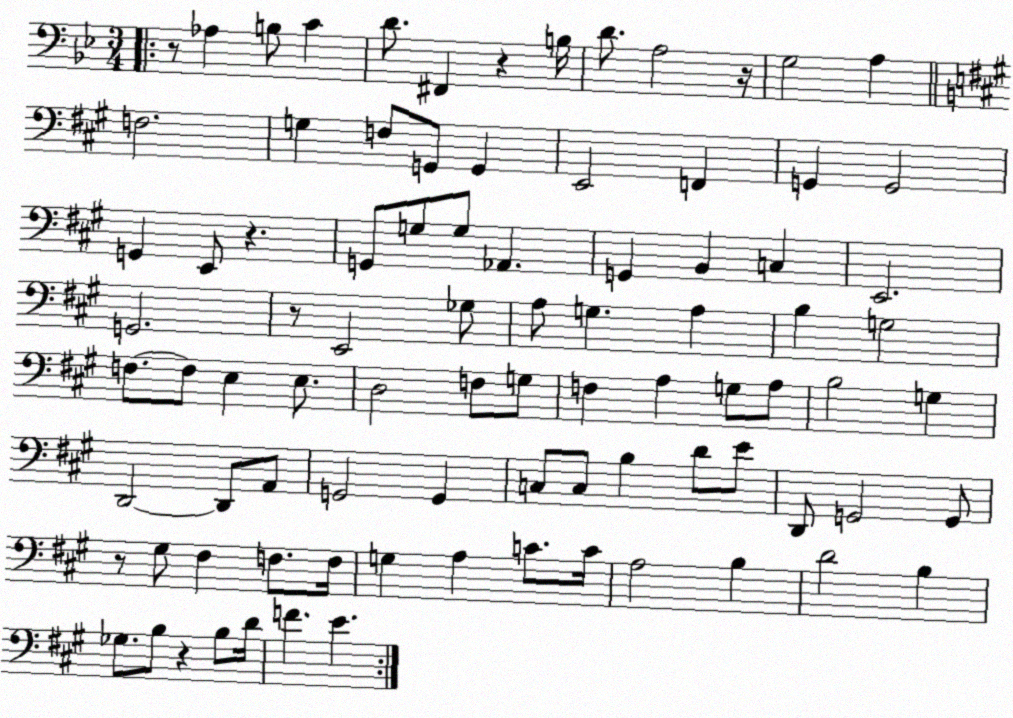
X:1
T:
M:3/4
L:1/8
K:Bb clef=bass
|: z _A,2 =B, C2 | D3/2 ^F,,2 z2 =B,/2 | D3/2 A,4 z/2 | G,4 A,2 ||
K:A clef=bass
=F,6 | =G,2 =F, =G,, =G,,2 | E,,4 =F,,2 | =G,,2 =G,,4 |
=G,,2 E,, z3 | =G,, =G, =G, _A,,3 | =G,,2 B,,2 =C,2 | E,,6 |
=G,,6 | z E,,4 _G, | A, =G,3 A,2 | B,2 =G,4 |
=F,3/2- =F, E,2 E,3/2 | D,4 =F, =G, | =F,2 A,2 =G, A, | B,4 =G,2 |
D,,4- D,, A,, | =G,,4 =G,,2 | =C, =C, B,2 D E | D,, =G,,4 =G,, |
z G, F,2 =F,3/2 =F,/2 | =G,2 A,2 =C3/2 =C/2 | A,4 B,2 | D4 B,2 |
_G,3/2 B, z2 B, D/2 | =F3 E3 :|